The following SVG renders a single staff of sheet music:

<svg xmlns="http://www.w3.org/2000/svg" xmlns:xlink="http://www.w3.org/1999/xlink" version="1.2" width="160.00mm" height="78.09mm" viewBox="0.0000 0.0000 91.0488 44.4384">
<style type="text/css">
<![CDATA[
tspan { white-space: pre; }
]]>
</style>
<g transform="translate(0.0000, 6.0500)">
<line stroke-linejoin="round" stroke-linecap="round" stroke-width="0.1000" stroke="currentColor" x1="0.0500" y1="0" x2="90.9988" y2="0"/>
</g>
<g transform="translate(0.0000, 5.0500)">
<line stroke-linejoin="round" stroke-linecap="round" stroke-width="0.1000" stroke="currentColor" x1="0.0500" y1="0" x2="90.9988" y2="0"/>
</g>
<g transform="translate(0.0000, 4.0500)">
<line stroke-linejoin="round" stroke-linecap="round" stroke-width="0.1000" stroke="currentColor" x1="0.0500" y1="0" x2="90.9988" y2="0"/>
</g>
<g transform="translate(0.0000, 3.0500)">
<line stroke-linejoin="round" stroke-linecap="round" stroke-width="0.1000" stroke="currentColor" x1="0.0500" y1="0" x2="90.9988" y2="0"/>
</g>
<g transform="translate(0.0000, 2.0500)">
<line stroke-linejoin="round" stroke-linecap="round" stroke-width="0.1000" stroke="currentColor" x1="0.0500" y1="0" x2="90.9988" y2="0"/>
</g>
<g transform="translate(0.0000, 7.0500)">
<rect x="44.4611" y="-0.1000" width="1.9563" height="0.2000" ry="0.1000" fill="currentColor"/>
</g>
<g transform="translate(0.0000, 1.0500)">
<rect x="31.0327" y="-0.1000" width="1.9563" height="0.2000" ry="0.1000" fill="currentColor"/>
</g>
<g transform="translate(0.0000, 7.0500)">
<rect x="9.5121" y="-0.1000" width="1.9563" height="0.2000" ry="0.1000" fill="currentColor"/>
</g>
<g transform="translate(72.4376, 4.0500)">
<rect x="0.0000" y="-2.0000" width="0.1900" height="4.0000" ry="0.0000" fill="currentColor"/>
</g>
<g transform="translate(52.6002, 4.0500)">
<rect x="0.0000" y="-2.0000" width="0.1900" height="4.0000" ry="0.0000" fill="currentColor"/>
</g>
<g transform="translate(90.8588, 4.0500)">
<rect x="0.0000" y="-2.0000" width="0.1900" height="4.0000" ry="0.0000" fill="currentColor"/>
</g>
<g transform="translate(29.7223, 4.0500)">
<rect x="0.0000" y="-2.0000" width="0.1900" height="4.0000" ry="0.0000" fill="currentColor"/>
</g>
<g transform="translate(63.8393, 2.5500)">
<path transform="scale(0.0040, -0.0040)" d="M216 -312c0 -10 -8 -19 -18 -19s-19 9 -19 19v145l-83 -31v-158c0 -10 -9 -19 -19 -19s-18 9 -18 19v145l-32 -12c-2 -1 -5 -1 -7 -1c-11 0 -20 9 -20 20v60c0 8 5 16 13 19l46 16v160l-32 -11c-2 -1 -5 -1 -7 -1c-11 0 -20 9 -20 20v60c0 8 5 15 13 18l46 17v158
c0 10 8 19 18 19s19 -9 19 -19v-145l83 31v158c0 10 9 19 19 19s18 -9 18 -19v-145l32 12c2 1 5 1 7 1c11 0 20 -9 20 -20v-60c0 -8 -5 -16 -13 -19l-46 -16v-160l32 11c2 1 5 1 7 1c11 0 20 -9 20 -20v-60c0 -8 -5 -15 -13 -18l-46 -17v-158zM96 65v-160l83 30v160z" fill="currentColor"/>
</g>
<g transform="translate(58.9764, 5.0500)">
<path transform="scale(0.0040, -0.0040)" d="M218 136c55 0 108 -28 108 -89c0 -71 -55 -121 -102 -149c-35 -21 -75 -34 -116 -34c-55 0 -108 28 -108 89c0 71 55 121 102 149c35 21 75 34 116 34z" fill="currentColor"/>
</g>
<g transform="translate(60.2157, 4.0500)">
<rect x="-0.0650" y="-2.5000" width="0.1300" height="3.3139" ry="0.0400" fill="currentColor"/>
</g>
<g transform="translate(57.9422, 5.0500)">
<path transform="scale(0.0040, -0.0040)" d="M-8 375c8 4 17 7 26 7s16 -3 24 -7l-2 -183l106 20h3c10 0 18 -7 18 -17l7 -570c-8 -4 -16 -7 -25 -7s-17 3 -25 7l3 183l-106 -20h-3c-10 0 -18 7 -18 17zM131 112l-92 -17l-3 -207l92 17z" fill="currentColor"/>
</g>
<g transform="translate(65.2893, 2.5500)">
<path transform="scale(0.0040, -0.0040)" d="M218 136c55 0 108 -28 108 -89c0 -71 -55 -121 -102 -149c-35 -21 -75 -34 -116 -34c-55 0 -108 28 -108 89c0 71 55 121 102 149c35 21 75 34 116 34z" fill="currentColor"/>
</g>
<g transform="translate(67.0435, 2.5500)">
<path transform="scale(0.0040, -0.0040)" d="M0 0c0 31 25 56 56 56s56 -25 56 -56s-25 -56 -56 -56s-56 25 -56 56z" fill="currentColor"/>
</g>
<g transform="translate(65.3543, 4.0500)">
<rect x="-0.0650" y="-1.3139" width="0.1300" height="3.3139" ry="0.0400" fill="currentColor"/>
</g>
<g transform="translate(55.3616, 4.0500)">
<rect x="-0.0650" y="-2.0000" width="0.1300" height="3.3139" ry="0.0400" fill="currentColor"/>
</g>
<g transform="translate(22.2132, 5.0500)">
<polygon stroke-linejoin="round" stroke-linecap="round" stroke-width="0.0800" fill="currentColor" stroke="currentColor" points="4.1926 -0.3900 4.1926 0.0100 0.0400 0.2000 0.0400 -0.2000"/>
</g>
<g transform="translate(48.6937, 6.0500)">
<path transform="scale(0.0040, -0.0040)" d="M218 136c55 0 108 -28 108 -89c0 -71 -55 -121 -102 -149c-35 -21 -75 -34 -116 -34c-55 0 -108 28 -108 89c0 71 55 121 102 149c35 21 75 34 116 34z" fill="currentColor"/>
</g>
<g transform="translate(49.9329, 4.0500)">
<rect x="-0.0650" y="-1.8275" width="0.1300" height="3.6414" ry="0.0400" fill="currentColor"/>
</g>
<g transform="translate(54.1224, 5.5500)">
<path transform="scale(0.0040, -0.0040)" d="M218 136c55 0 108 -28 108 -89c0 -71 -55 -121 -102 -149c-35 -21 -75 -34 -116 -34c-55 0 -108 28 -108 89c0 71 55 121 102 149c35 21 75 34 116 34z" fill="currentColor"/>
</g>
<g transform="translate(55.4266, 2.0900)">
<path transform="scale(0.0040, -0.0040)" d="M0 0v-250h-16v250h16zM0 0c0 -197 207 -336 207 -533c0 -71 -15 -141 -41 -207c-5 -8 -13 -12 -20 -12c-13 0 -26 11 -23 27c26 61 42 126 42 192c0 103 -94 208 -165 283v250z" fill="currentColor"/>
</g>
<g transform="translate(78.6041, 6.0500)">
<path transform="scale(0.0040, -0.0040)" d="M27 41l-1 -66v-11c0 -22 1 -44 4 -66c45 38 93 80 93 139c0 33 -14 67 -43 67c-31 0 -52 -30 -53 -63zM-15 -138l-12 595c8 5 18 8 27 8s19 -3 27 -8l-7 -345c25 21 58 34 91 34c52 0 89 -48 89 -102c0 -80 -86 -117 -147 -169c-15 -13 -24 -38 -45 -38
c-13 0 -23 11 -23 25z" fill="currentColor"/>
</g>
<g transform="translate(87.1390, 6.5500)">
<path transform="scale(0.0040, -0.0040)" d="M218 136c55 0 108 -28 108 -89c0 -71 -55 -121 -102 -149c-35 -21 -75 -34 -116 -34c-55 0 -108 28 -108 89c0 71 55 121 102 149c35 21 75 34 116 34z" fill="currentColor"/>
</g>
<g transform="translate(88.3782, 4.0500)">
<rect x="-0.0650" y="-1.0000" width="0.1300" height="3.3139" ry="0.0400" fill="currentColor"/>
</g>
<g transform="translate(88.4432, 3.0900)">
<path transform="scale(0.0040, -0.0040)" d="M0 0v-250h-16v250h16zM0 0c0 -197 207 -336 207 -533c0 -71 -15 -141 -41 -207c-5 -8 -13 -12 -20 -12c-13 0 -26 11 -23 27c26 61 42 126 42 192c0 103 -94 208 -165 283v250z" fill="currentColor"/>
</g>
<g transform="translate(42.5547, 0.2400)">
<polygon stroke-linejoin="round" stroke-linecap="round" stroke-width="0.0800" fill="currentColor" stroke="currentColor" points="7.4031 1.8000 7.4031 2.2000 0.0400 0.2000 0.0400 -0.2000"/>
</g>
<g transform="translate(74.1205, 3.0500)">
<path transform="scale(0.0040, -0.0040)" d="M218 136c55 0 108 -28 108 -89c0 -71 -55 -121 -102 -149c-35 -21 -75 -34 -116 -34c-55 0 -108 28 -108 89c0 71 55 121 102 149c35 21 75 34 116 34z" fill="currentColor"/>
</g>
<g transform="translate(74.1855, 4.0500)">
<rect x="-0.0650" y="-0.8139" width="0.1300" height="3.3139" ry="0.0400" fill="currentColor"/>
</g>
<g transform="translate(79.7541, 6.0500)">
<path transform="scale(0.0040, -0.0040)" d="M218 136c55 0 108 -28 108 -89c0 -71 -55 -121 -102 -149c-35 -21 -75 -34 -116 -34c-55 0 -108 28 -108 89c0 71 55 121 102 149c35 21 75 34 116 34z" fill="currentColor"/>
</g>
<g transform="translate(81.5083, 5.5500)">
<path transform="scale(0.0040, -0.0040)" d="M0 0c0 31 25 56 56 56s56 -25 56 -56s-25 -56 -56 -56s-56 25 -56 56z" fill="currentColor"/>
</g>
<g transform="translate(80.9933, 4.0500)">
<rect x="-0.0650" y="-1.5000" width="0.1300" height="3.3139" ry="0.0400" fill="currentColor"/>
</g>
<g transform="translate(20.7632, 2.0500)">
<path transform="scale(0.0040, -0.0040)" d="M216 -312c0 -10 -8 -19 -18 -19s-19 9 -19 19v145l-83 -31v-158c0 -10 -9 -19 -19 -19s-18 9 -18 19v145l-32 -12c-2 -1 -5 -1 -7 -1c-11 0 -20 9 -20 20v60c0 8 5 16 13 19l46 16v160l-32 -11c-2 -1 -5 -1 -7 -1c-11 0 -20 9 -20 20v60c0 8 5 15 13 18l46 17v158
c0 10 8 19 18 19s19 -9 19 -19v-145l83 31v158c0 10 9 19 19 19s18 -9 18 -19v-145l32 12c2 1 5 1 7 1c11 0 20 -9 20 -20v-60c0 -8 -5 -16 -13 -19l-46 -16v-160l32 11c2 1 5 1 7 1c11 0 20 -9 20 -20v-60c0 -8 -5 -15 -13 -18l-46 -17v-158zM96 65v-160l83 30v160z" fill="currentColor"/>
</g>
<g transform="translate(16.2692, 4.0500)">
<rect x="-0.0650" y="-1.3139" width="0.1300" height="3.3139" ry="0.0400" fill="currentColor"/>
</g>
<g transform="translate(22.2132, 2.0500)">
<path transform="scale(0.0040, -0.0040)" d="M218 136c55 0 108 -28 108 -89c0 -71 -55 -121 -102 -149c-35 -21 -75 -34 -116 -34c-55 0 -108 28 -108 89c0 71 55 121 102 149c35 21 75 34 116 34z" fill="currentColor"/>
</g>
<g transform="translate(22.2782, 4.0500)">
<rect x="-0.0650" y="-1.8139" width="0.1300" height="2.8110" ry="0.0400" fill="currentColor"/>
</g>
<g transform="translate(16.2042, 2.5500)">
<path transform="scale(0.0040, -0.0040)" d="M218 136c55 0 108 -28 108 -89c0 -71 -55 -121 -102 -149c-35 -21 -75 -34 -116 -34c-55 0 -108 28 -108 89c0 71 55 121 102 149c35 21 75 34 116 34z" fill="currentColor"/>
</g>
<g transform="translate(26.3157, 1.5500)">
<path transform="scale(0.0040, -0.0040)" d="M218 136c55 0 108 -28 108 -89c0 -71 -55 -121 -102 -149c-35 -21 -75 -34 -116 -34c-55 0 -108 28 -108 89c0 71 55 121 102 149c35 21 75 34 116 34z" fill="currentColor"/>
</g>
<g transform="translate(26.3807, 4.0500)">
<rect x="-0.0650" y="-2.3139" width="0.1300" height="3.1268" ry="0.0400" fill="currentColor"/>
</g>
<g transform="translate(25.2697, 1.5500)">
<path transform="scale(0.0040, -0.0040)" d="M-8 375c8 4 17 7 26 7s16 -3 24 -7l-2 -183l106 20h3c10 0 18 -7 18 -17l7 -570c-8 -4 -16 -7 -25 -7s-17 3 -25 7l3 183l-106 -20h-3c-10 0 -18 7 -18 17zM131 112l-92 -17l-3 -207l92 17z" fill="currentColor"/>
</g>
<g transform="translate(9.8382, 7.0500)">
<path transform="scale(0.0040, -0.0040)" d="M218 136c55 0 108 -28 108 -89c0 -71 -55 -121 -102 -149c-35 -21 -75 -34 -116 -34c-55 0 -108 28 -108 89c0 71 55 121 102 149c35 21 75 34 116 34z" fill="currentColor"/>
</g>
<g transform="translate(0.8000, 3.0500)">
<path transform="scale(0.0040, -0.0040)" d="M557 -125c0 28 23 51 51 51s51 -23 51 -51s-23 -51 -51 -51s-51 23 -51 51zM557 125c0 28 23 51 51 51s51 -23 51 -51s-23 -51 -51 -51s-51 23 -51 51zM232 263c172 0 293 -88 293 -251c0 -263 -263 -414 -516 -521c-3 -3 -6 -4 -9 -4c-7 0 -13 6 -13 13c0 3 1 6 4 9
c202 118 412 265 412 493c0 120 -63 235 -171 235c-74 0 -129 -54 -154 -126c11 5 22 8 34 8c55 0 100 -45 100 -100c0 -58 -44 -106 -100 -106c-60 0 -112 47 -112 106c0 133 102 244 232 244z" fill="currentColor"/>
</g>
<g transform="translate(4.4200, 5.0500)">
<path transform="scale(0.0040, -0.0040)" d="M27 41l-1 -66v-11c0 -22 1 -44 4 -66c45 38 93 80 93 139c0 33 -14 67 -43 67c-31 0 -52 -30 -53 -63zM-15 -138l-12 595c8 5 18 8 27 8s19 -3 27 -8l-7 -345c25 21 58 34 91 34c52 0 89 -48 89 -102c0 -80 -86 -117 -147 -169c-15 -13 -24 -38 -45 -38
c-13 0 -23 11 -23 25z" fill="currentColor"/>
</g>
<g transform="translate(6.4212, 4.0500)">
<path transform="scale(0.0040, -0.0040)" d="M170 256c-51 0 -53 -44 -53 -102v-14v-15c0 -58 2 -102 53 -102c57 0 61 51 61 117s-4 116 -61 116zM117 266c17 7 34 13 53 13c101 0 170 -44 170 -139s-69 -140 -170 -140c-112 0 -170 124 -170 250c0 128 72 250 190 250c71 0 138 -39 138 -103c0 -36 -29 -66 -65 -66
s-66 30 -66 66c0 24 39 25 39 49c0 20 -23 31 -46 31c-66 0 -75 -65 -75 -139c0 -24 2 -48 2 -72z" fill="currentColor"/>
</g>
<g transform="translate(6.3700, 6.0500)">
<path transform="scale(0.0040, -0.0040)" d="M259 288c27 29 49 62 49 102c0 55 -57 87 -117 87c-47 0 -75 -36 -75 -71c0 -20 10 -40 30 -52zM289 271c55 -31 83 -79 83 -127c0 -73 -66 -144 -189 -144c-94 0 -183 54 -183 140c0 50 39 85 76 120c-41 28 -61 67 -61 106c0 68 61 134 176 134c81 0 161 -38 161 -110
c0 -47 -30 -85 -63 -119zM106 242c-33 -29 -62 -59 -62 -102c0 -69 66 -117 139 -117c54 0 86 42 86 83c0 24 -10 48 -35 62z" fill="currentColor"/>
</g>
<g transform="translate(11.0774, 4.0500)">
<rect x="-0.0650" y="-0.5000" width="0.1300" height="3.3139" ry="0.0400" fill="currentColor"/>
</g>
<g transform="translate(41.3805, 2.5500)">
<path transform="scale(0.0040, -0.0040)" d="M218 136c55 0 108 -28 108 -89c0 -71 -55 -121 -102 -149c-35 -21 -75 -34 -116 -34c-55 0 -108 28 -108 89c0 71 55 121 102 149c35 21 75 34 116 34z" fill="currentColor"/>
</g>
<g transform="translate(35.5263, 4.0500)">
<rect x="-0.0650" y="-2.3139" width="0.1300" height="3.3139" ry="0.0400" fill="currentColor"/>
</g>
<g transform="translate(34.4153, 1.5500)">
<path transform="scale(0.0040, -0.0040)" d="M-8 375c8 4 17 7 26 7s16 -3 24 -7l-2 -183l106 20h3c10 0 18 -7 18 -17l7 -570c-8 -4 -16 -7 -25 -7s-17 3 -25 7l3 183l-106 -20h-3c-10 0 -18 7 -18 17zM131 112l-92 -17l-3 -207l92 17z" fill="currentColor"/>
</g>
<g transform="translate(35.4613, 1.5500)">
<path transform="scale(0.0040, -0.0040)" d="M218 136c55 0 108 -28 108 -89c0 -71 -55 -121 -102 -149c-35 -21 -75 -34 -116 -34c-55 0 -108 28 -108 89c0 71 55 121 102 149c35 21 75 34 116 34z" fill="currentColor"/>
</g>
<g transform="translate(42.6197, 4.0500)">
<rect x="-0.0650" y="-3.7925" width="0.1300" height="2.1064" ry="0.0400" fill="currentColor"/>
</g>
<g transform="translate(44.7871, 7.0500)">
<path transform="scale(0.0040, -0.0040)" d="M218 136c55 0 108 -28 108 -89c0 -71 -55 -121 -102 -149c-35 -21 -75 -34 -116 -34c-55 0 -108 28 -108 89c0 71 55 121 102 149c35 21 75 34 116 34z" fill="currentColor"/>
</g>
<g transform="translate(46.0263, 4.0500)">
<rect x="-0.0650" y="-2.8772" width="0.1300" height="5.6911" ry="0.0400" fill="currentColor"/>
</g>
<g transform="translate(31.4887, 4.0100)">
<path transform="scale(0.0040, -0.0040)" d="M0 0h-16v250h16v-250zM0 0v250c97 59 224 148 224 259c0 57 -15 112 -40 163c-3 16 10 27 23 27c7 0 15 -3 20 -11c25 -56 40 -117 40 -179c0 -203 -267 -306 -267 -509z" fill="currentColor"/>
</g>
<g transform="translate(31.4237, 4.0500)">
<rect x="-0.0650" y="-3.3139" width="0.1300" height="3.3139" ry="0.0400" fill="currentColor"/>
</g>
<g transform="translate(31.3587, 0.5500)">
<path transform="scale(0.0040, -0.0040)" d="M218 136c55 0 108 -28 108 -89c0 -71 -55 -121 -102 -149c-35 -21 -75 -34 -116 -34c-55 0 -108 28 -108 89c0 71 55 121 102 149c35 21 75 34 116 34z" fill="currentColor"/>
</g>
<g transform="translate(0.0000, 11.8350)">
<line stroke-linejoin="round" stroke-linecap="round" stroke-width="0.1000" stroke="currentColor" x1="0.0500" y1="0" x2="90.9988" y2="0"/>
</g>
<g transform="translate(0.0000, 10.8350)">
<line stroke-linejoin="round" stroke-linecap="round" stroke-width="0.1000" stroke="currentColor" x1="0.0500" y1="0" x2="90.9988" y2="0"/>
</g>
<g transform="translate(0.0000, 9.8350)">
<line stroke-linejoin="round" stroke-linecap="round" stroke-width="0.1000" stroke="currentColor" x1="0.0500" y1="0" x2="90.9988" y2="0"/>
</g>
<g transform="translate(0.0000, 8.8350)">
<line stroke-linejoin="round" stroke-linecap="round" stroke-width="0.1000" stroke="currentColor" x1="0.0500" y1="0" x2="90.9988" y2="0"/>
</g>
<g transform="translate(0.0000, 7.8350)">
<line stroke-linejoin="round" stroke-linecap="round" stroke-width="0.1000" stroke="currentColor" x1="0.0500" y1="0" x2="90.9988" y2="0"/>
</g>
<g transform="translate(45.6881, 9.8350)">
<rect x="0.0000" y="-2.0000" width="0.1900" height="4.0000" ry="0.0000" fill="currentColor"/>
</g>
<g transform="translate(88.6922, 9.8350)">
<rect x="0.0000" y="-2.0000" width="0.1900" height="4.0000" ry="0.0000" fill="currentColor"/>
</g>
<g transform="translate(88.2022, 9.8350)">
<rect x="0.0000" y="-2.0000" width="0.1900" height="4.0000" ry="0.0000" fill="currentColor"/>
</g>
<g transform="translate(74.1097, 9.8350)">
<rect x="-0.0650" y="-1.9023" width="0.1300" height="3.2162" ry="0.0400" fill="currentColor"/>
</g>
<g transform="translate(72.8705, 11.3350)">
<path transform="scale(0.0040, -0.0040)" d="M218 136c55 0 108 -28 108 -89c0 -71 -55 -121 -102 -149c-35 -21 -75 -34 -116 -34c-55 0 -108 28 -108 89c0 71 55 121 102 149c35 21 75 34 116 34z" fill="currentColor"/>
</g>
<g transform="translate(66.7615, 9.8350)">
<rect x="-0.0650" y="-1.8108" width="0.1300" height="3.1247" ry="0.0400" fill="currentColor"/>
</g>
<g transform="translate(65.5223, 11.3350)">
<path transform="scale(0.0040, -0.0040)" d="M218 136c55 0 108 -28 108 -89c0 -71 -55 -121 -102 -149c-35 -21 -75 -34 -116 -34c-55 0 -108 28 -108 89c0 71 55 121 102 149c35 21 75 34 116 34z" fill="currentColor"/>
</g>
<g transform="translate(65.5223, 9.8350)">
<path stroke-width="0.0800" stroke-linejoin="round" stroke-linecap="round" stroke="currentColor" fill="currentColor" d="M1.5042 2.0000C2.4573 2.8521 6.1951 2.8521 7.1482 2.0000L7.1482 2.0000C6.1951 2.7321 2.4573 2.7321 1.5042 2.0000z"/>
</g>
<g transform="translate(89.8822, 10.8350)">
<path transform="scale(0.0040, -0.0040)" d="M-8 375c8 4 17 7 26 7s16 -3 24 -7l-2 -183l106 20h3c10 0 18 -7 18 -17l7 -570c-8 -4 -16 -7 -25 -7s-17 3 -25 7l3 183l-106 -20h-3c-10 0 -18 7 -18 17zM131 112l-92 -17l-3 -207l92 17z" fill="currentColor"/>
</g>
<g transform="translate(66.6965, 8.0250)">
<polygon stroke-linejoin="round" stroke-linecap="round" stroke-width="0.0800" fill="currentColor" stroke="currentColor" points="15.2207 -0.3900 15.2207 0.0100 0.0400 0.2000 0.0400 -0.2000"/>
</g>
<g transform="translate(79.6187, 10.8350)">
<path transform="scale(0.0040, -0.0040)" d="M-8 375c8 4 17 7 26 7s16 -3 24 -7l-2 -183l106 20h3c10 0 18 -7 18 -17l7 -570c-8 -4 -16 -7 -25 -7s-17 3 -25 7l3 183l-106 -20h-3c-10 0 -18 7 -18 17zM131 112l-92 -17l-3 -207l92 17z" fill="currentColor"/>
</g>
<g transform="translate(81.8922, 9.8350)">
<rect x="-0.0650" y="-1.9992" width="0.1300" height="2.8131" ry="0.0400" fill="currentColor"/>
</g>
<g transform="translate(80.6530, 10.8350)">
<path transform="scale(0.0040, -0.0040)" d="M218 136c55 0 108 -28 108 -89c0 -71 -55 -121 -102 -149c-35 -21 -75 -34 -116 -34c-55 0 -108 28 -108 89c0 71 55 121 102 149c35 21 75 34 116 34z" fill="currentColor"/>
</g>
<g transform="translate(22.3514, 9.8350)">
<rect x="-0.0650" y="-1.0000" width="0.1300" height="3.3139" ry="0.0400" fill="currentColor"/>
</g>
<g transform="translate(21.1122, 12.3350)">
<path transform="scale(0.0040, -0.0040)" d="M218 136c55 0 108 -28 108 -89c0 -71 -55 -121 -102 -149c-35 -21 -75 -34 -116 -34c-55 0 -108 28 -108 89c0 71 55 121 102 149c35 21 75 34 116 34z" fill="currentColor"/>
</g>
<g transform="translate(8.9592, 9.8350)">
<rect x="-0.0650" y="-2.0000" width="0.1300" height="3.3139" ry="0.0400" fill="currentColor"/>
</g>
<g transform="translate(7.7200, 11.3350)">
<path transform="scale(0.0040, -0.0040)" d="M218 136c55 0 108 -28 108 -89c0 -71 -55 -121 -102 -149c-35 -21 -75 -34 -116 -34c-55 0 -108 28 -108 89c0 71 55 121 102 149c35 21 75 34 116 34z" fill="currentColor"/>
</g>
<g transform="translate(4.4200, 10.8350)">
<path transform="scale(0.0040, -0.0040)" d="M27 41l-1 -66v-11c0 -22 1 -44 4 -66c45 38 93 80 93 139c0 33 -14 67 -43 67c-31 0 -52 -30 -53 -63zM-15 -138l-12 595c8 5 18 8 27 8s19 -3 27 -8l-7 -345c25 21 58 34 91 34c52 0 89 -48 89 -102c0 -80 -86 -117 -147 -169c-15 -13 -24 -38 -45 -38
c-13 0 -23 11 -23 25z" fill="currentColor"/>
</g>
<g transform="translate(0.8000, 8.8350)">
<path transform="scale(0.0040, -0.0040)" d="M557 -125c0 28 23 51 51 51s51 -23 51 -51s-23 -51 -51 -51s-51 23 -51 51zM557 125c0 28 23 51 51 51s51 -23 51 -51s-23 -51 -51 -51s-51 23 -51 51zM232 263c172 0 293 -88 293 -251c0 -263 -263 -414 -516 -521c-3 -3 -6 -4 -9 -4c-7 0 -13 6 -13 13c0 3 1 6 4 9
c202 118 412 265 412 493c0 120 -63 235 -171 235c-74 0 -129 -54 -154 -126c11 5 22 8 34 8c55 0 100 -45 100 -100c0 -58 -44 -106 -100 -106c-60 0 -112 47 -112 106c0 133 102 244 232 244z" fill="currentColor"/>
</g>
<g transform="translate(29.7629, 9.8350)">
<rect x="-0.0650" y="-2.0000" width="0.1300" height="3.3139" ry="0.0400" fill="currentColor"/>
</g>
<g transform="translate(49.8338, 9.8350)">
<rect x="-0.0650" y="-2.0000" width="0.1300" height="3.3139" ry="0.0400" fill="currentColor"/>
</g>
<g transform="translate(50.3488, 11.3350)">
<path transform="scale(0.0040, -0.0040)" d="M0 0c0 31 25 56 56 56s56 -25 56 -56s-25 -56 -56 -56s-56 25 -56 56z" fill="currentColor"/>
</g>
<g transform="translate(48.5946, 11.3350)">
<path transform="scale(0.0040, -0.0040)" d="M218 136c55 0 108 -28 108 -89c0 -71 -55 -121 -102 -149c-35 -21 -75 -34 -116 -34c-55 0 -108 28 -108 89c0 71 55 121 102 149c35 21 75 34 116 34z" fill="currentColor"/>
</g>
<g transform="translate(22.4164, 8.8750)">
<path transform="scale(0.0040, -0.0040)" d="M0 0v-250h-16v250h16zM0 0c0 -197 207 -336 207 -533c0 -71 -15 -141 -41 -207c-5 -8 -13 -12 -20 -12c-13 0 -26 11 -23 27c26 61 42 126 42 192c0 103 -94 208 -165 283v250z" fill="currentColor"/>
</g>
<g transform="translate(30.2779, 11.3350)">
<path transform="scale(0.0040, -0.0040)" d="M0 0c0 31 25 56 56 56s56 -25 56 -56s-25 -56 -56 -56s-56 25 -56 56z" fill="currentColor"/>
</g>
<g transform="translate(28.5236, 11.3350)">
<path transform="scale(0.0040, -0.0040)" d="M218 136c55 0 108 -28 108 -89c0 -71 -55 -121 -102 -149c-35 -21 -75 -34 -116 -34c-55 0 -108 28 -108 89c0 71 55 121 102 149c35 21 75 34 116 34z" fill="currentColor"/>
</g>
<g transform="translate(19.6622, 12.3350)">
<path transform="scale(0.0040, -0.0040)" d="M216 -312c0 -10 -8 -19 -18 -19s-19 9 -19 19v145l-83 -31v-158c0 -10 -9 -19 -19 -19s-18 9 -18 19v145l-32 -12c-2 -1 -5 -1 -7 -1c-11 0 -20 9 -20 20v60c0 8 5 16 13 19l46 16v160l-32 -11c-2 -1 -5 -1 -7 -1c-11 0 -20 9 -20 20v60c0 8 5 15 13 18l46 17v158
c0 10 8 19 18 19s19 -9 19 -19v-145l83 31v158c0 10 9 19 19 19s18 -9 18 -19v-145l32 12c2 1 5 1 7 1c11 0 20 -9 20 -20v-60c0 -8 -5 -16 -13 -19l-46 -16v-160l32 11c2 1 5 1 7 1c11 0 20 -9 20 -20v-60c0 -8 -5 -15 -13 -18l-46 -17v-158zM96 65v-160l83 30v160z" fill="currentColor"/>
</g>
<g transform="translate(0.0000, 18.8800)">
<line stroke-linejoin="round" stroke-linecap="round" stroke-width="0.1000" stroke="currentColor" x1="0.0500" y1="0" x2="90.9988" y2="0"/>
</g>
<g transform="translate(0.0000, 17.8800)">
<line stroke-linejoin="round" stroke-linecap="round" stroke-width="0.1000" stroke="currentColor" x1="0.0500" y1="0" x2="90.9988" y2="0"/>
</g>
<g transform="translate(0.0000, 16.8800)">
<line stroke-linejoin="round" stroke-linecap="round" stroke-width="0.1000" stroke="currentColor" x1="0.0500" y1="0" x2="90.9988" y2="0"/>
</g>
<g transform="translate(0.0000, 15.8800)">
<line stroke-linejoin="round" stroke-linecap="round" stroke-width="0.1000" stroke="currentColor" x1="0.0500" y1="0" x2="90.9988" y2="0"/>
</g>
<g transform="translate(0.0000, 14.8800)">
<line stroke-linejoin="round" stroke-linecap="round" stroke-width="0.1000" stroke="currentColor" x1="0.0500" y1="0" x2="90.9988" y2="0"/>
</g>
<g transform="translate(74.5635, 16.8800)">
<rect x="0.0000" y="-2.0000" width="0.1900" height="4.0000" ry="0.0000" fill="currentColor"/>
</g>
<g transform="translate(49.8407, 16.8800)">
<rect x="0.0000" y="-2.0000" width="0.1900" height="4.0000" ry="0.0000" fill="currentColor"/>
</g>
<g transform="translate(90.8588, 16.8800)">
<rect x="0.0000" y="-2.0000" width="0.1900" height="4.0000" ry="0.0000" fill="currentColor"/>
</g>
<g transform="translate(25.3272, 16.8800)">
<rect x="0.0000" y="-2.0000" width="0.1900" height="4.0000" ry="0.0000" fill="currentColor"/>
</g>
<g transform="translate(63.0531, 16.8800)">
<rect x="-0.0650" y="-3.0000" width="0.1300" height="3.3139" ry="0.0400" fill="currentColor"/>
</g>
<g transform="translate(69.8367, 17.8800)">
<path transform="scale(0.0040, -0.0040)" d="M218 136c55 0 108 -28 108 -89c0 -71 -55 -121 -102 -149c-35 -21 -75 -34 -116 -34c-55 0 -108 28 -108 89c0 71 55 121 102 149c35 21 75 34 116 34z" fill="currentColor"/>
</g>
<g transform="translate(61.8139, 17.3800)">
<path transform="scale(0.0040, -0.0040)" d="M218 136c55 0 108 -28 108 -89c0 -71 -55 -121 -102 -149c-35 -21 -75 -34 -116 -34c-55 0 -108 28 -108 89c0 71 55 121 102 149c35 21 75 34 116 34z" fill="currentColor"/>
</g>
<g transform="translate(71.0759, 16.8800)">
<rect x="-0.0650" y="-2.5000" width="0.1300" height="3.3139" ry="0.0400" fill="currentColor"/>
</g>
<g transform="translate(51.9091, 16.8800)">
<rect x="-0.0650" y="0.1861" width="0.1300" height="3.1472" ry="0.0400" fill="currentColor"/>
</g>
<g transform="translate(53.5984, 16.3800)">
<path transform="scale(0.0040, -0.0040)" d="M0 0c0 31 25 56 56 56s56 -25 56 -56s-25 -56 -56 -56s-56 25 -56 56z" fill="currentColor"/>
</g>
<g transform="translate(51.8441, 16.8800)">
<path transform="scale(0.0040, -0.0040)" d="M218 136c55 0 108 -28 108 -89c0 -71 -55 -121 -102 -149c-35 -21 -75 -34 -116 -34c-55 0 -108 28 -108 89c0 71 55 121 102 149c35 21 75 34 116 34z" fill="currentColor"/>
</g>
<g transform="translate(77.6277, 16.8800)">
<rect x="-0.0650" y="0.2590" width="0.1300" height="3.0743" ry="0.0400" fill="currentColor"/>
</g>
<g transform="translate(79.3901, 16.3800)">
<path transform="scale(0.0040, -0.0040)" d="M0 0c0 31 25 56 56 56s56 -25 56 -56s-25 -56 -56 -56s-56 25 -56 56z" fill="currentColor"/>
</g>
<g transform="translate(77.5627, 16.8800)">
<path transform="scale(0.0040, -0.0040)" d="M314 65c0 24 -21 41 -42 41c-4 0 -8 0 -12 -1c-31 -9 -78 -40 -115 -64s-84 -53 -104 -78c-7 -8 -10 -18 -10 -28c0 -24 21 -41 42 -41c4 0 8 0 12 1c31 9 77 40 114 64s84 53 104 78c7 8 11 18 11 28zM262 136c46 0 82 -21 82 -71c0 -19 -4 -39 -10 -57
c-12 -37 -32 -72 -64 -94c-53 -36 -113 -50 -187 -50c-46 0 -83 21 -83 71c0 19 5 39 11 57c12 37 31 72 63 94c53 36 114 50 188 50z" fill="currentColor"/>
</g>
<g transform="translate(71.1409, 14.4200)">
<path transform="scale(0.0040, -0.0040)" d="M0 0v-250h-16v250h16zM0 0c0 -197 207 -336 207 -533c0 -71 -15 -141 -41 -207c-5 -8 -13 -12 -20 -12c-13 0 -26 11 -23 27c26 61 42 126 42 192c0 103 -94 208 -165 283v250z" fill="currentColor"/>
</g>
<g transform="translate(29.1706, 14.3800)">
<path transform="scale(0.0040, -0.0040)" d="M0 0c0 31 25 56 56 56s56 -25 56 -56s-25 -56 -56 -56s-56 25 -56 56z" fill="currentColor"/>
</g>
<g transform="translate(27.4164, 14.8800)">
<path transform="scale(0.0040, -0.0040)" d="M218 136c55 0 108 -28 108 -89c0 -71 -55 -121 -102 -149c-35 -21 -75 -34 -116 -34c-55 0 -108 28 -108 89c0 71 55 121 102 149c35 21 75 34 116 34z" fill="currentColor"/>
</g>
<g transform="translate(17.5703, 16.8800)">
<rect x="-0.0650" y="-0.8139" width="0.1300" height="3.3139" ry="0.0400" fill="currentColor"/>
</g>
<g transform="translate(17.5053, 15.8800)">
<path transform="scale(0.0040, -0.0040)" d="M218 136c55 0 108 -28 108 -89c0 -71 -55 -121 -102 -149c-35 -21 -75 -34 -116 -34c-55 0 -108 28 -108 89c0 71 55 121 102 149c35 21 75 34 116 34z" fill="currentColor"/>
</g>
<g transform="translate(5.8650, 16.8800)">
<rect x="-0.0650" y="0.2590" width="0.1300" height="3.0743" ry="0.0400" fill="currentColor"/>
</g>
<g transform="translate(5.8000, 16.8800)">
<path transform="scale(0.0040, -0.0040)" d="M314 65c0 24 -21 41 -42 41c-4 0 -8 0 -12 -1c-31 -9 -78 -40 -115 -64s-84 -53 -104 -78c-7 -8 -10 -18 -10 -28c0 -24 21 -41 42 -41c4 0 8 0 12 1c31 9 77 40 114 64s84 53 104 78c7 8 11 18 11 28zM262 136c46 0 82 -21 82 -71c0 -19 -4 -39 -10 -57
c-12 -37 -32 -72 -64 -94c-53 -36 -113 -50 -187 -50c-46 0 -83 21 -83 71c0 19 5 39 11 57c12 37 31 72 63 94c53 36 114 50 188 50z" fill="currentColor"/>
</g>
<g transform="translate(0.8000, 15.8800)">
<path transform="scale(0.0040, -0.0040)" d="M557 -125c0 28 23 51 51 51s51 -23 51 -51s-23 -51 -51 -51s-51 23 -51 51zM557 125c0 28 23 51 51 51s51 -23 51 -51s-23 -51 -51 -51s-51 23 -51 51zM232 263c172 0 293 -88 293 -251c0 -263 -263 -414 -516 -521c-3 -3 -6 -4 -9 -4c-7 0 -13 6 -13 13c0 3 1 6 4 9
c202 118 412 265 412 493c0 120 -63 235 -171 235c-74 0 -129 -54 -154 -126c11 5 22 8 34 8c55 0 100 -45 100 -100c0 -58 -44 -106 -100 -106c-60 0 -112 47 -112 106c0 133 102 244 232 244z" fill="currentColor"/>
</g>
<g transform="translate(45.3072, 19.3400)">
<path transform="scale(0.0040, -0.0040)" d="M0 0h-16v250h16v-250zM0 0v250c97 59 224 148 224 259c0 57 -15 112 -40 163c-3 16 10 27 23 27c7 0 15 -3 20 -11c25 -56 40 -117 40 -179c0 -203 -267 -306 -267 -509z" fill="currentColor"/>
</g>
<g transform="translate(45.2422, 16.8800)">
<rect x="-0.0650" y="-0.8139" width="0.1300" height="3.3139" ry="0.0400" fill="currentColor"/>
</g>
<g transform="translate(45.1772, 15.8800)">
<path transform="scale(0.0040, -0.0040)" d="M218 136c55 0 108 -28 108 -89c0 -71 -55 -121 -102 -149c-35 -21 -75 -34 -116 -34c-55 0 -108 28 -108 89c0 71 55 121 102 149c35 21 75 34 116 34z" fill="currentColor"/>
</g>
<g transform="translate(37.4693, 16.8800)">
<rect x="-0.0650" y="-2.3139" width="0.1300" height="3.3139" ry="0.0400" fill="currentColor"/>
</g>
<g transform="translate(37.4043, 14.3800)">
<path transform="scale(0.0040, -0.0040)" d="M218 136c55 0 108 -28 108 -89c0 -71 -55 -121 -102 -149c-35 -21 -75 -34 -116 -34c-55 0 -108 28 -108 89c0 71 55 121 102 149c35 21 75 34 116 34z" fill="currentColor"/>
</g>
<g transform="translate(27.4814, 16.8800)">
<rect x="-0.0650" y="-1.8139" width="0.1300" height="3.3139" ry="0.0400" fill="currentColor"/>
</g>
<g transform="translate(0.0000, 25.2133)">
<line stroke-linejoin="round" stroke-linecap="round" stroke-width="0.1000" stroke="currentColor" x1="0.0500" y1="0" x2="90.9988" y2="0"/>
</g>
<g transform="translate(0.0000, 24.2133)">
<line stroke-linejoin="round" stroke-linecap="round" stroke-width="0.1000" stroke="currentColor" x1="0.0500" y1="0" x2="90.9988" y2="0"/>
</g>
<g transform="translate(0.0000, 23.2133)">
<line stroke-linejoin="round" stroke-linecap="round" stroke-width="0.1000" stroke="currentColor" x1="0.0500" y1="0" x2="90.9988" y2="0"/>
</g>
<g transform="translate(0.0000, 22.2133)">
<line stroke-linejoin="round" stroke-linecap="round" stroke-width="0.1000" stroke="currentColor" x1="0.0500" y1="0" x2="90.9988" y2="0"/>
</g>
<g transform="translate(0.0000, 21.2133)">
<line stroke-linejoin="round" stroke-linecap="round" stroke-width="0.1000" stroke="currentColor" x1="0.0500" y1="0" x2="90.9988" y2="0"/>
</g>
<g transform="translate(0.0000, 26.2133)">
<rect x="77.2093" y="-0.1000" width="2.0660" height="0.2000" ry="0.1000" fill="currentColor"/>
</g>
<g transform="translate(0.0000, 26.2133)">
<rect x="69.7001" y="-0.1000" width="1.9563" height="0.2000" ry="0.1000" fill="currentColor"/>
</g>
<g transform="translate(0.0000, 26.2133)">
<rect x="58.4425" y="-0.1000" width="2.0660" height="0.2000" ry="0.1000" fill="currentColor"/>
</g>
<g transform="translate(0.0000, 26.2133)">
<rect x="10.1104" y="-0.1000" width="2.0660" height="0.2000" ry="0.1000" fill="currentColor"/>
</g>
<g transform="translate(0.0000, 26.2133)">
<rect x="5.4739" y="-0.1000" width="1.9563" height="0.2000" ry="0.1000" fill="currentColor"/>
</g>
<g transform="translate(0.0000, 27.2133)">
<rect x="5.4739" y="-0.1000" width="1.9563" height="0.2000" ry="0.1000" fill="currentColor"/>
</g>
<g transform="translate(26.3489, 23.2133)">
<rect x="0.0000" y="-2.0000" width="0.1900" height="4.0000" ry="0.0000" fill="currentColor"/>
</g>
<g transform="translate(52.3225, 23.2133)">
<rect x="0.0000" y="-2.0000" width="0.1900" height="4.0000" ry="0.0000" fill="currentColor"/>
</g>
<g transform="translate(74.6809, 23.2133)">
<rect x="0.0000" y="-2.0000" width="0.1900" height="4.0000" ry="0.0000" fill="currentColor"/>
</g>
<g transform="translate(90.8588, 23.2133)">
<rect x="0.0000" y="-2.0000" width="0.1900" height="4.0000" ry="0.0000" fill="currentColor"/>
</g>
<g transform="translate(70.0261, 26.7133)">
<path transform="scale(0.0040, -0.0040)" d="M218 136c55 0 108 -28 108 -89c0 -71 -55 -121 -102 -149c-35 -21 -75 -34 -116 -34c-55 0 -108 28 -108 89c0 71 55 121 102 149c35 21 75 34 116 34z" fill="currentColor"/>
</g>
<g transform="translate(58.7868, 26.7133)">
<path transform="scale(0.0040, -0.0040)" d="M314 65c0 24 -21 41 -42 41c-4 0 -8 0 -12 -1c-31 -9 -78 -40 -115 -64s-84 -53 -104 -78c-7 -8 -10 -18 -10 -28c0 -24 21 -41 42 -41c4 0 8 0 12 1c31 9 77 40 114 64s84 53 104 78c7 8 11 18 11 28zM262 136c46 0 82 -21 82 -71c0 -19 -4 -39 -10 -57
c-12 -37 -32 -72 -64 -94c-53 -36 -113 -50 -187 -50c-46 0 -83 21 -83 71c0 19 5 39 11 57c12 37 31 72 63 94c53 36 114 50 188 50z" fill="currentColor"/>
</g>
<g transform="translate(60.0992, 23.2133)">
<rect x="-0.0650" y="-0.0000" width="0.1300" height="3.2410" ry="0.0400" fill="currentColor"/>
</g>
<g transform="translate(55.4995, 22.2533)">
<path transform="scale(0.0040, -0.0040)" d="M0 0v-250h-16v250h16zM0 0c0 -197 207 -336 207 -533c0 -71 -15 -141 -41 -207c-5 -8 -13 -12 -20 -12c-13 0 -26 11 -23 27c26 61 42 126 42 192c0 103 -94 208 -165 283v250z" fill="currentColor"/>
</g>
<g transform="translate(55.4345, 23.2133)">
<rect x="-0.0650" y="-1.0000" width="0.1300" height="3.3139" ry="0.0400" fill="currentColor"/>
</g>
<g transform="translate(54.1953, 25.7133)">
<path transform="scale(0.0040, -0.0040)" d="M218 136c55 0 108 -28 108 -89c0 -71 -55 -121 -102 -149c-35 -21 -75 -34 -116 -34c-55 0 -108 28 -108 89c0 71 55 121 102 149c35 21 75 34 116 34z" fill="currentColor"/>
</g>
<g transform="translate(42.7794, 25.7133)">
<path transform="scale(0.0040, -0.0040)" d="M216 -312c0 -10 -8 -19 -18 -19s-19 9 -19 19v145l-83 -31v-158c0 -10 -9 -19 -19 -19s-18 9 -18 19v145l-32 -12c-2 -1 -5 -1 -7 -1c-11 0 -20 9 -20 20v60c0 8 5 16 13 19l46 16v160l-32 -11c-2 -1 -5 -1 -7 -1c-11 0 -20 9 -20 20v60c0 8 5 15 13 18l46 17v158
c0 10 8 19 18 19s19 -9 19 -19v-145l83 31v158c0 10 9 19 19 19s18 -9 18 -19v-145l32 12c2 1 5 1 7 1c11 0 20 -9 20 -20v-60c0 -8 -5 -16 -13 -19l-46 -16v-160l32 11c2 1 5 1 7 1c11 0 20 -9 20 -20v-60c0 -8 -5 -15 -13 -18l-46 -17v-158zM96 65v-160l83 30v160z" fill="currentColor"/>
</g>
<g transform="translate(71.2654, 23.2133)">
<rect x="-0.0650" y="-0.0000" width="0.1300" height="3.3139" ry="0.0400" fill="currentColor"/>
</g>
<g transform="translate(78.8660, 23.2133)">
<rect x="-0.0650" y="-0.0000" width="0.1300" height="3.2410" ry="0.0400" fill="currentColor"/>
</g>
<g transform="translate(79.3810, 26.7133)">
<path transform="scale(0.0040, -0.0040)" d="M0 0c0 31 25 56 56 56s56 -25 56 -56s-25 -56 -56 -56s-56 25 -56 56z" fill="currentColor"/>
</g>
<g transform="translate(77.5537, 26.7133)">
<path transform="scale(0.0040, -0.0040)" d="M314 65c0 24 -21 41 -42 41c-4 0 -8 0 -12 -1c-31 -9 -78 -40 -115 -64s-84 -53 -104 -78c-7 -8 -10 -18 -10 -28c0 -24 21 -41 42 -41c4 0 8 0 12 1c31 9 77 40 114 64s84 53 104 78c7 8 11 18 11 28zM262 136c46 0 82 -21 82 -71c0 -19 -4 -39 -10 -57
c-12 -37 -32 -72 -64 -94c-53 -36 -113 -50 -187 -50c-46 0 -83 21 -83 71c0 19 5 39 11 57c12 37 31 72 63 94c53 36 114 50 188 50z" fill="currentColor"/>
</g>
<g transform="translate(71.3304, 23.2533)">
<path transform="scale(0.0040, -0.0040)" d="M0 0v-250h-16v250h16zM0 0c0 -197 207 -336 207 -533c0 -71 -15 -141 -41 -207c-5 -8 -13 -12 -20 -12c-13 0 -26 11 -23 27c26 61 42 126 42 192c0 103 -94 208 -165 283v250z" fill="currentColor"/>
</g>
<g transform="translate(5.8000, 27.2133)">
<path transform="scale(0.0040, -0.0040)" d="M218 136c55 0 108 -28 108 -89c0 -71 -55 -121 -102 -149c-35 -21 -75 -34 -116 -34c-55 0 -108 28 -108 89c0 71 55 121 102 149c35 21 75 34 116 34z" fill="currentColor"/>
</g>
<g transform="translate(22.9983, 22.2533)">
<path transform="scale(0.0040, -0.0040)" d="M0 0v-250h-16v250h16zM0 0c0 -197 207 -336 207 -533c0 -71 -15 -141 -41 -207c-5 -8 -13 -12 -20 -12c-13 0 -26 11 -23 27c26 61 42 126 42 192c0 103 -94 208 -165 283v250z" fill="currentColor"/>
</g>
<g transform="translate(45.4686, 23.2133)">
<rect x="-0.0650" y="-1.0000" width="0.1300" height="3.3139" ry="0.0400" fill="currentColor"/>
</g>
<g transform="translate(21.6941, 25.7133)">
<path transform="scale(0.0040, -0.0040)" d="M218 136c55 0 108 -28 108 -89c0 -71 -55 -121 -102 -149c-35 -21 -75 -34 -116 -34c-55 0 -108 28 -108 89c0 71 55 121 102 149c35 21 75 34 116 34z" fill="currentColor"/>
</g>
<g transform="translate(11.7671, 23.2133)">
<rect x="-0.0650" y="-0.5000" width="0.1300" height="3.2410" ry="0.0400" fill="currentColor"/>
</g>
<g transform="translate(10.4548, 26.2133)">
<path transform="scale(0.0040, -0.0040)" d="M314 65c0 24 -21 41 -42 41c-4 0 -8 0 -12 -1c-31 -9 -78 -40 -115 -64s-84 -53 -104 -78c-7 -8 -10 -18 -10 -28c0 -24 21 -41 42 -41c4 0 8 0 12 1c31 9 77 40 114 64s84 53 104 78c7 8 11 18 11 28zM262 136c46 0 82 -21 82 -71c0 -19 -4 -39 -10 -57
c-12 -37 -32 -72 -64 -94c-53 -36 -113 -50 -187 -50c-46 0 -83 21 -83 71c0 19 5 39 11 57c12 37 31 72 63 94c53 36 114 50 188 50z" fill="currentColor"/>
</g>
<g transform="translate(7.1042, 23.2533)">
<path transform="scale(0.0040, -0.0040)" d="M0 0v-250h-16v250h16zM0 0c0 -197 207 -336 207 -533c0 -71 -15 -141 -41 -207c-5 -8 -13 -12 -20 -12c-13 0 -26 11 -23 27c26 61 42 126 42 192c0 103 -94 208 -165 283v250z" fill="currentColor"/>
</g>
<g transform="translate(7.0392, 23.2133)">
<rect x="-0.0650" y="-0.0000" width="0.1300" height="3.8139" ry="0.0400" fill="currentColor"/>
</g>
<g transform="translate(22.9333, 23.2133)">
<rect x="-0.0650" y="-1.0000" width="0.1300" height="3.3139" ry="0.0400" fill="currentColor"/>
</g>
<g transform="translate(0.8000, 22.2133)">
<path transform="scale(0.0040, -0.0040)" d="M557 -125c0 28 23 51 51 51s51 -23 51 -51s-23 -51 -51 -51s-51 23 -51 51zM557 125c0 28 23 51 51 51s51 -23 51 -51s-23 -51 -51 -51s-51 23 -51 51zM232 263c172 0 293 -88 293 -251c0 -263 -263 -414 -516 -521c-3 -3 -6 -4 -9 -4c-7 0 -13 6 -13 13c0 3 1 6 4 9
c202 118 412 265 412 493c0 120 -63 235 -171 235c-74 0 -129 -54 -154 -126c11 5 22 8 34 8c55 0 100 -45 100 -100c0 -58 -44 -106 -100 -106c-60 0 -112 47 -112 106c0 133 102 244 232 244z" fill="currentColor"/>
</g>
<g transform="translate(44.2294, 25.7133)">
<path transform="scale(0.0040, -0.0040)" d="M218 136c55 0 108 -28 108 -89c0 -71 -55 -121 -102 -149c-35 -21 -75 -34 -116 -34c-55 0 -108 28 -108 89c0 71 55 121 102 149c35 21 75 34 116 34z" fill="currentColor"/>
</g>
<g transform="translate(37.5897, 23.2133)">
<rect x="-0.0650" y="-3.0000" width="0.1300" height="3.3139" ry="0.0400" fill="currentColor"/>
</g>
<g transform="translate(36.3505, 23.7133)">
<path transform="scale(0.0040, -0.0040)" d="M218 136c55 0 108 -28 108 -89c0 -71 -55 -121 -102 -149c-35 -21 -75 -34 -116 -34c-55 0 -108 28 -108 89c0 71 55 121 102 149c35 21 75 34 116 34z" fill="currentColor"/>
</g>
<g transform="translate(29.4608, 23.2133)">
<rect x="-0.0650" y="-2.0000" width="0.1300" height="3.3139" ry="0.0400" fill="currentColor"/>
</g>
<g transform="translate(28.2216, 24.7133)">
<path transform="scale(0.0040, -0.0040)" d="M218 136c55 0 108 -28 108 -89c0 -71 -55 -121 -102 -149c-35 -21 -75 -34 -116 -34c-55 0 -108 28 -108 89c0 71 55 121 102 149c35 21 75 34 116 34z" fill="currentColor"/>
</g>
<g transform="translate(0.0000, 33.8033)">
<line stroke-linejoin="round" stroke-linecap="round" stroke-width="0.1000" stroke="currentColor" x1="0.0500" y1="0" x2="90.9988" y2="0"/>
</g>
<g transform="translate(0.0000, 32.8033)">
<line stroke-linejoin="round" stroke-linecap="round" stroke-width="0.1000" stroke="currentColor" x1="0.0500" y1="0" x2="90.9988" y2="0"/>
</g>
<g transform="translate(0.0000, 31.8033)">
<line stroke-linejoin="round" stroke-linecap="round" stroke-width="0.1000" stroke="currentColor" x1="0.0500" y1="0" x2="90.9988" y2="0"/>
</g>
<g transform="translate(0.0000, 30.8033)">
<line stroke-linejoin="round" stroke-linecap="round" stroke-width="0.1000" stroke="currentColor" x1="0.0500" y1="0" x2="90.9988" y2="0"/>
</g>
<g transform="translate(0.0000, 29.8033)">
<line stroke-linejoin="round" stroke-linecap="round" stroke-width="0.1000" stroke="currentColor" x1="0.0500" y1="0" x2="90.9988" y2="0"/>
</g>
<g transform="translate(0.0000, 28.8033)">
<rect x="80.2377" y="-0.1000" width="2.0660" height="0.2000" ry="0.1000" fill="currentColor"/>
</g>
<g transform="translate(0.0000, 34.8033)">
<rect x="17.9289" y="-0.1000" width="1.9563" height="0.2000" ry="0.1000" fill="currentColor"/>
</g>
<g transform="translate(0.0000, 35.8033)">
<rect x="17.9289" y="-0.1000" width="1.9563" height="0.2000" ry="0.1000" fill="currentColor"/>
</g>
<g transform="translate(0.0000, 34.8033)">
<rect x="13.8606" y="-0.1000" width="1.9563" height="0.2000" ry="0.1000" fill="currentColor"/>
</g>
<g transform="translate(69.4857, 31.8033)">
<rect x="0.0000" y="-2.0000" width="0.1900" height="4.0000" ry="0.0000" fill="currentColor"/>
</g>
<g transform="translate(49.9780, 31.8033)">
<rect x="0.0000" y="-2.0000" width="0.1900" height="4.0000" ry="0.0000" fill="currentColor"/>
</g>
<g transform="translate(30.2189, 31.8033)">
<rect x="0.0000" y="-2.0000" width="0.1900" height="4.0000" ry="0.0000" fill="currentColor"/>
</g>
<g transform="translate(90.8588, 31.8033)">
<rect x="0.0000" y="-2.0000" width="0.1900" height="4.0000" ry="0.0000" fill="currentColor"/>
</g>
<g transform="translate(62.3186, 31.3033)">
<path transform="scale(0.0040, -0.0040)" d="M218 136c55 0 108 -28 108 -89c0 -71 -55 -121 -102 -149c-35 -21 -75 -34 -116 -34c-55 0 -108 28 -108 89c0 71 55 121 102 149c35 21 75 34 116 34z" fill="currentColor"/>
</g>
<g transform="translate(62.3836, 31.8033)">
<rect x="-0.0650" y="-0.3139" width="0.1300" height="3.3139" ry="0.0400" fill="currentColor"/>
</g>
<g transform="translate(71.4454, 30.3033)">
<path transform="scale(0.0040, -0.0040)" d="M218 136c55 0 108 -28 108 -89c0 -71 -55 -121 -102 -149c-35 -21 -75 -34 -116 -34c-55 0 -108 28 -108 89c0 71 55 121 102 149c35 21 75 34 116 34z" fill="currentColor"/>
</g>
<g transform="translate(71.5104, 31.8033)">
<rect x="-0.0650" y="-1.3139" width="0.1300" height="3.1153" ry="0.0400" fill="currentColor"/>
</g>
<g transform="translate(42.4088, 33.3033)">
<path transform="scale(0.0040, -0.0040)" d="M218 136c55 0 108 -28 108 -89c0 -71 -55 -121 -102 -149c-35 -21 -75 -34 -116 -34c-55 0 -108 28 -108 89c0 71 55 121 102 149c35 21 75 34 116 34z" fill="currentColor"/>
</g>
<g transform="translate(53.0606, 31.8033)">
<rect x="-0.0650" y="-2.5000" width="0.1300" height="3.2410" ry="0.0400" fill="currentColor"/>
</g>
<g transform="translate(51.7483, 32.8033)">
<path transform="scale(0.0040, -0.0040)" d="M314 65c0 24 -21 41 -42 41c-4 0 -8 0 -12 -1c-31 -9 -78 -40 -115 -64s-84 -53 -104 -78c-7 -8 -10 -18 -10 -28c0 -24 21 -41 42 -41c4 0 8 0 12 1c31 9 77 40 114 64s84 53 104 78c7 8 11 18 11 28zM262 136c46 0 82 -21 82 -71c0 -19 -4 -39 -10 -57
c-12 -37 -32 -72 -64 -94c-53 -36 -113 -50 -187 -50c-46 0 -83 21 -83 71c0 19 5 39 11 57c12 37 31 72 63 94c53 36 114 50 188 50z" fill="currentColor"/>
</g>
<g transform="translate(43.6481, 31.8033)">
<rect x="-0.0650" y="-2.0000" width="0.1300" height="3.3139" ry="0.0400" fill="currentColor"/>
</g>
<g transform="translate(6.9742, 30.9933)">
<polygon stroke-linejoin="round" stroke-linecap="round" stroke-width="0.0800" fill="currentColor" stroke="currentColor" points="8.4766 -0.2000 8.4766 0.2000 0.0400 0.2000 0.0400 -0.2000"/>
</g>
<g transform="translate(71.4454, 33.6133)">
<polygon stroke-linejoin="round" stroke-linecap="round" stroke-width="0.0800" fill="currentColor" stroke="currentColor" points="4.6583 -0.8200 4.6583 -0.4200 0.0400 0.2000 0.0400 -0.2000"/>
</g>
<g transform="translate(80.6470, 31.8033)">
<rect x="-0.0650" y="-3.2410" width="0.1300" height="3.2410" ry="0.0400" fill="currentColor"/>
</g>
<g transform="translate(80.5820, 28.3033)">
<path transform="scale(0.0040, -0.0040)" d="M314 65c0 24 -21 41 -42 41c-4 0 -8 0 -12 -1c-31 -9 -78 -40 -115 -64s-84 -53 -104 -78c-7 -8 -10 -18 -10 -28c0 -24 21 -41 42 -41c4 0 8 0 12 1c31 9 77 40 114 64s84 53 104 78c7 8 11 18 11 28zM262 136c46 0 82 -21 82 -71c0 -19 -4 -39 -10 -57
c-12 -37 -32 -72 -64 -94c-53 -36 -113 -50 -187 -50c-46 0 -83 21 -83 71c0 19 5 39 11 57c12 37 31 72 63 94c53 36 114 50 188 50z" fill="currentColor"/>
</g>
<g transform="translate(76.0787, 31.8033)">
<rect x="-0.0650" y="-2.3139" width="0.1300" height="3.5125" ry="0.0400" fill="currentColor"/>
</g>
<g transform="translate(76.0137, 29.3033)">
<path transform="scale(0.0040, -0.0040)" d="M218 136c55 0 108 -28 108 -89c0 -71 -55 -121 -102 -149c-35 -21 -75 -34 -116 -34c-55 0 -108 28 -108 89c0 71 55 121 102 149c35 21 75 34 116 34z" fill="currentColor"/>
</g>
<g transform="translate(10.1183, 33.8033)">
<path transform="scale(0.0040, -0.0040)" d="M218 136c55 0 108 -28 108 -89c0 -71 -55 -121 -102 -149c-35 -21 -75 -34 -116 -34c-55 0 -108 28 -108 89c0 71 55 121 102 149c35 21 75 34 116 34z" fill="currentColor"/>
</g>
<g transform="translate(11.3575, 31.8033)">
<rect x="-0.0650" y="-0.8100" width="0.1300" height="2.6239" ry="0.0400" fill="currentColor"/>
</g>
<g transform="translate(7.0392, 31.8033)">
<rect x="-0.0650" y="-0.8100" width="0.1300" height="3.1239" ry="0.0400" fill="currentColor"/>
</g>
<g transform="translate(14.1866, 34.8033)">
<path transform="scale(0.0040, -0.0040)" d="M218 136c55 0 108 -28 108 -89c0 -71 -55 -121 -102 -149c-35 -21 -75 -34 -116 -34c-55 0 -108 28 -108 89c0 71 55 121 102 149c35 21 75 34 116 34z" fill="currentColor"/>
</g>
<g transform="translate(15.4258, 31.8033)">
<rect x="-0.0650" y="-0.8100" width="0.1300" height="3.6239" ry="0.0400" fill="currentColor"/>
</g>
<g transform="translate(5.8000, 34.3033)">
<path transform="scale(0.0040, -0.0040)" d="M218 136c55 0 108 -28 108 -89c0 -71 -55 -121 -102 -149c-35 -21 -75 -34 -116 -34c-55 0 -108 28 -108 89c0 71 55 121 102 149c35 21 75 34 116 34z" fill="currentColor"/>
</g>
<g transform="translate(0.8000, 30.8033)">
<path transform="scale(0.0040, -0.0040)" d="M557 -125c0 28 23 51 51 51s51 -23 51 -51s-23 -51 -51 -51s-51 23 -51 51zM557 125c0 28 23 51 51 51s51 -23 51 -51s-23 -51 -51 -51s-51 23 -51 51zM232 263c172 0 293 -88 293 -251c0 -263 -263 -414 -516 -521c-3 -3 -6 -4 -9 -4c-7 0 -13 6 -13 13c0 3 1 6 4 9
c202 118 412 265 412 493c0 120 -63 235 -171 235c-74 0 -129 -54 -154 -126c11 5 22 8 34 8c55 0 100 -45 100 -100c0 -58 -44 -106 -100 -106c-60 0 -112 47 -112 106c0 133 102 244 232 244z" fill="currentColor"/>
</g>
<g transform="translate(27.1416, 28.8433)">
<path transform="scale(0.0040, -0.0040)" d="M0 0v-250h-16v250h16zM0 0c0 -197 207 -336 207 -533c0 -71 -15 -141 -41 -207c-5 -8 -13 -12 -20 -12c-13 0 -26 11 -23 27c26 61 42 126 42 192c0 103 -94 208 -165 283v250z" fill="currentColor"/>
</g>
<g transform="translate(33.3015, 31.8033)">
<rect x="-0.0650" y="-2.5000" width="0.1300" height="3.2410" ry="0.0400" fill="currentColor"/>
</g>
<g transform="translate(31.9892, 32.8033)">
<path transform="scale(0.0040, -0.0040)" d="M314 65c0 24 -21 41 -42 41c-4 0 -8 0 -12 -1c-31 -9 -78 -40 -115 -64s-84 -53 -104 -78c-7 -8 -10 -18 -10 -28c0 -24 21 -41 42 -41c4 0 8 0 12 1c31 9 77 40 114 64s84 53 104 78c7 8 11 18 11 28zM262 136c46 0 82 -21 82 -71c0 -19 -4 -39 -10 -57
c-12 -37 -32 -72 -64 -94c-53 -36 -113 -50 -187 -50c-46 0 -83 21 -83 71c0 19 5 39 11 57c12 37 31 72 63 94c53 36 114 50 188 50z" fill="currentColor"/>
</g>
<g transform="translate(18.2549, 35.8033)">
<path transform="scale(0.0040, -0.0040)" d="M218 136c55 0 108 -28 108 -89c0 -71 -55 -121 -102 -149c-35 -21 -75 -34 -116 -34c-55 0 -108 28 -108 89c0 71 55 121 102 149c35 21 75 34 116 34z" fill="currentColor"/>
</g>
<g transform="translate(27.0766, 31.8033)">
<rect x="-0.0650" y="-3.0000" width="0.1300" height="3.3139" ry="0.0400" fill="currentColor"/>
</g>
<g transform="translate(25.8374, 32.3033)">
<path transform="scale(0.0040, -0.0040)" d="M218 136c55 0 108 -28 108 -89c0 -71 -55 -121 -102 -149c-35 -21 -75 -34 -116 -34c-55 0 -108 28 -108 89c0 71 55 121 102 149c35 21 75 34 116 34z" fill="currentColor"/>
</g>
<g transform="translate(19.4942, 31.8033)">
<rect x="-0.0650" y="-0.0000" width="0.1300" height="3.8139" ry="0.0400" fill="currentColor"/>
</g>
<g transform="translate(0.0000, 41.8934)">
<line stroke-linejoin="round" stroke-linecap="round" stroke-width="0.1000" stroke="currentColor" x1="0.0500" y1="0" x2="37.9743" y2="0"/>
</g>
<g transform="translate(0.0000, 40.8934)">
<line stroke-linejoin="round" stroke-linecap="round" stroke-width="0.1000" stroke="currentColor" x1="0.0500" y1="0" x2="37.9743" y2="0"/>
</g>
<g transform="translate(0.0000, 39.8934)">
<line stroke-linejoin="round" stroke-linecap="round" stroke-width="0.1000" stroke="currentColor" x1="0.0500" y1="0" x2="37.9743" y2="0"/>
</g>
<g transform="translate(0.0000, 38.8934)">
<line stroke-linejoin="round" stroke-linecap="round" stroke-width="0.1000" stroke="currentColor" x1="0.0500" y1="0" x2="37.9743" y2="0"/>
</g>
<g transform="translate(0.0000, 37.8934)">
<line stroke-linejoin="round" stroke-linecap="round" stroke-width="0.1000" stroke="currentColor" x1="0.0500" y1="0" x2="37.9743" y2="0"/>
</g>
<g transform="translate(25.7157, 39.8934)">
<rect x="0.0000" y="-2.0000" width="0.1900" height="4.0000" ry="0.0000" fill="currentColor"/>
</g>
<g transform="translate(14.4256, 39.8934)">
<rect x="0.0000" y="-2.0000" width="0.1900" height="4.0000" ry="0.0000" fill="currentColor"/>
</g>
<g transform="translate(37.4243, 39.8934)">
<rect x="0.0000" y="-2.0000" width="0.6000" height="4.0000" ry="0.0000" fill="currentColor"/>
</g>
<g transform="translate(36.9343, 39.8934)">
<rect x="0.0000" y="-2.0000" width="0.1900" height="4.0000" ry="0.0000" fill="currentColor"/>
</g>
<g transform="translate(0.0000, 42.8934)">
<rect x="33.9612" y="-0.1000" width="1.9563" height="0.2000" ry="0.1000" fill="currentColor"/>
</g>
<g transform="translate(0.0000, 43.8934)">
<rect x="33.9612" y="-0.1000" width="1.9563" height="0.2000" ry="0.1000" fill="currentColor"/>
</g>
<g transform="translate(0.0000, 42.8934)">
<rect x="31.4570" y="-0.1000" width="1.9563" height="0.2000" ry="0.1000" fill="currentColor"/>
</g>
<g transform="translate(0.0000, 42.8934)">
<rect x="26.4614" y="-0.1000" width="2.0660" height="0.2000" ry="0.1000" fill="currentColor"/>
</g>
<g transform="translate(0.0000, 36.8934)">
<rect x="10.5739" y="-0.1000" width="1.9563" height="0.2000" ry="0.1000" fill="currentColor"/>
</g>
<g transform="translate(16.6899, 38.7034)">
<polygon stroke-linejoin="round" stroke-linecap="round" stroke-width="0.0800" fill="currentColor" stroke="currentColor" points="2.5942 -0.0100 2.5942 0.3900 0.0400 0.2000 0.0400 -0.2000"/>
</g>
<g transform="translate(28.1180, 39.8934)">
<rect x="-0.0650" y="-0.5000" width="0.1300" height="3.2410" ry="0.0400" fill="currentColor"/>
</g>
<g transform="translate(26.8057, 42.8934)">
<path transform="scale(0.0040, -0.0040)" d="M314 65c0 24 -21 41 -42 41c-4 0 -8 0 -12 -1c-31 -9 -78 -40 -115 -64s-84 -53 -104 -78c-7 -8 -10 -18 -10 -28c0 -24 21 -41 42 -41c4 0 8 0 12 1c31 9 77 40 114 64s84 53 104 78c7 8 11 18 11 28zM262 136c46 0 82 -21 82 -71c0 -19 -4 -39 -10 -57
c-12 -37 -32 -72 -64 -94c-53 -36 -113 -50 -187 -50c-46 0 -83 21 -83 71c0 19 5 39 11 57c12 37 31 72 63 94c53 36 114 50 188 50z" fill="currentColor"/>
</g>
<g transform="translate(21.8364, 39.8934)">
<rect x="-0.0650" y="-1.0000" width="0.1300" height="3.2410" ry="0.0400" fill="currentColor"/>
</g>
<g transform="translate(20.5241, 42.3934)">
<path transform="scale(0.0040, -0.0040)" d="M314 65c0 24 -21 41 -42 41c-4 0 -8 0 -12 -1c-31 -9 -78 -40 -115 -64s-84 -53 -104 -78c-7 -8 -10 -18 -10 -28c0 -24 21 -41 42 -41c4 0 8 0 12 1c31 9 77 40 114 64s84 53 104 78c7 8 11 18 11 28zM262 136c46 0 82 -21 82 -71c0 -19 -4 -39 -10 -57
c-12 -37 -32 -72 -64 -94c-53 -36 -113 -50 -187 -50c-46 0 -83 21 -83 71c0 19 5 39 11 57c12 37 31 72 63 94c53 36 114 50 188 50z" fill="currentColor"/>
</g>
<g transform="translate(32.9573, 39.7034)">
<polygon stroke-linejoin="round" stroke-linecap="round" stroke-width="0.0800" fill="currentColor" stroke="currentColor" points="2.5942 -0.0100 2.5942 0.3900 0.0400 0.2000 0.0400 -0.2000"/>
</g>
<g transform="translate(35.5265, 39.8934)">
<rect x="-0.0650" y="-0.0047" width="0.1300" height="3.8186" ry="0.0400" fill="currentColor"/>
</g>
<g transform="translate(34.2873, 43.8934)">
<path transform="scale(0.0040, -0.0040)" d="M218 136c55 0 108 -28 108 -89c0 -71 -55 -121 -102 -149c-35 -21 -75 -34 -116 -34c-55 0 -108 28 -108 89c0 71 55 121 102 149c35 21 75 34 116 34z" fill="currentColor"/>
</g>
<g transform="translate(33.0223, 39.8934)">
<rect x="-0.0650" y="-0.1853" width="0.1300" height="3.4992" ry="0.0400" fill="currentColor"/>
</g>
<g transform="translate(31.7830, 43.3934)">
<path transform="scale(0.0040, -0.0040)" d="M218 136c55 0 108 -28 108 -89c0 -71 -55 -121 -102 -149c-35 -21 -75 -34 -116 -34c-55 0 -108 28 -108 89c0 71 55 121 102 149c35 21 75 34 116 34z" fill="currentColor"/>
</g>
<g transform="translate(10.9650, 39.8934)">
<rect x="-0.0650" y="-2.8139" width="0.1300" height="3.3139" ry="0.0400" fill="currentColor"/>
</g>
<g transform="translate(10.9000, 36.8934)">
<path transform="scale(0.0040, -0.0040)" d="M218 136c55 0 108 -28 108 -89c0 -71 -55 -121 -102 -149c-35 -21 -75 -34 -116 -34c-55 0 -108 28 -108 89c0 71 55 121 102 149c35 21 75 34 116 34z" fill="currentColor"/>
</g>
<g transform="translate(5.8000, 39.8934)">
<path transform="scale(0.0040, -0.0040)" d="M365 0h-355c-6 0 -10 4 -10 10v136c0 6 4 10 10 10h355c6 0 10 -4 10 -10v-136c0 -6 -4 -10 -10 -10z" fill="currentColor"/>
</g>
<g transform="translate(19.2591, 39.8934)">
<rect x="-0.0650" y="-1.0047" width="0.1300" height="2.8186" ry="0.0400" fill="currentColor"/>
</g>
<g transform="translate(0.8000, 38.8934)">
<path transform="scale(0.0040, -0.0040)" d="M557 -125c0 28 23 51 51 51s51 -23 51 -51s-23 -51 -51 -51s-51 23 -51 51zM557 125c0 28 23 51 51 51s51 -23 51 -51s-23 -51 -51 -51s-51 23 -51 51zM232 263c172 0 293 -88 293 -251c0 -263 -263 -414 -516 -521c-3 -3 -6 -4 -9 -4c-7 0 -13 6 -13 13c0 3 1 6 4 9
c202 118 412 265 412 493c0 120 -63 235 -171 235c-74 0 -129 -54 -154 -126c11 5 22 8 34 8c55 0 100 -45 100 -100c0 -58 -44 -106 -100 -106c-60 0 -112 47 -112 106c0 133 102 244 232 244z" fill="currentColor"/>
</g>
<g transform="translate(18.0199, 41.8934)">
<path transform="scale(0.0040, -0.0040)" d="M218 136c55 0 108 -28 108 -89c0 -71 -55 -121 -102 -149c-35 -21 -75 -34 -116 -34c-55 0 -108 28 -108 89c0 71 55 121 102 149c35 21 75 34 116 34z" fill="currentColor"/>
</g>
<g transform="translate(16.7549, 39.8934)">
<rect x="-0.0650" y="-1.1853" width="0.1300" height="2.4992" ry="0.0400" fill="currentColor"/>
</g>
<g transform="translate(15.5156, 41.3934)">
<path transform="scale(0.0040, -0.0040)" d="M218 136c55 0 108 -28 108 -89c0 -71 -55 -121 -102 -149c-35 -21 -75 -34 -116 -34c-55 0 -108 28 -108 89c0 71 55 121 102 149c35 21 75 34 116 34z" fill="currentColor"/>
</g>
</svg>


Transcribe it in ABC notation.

X:1
T:
M:6/8
L:1/8
K:F clef=bass
E,,2 G,2 ^A, =B, | D =B,2 G, E,, G,, | A,, =B,,2 ^G,3 | F,2 _G,,3 F,, |
A,,2 ^F,, A,,3 | A,,3 A,,- A,, =B,, ||
K:Am clef=bass
D,4 F,2 | A,3 B,2 F, | D,3 C,2 B,, | D,6 |
C,, E,,4 F,, | A,,2 C,2 ^F,,2 | F,, D,,4 D,, | D,,6 |
F,, G,, E,, C,,2 C, | B,,4 A,,2 | B,,4 E,2 | G, B, D4 |
z4 C2 | A,, G,, F,,4 | E,,4 D,, C,, |]